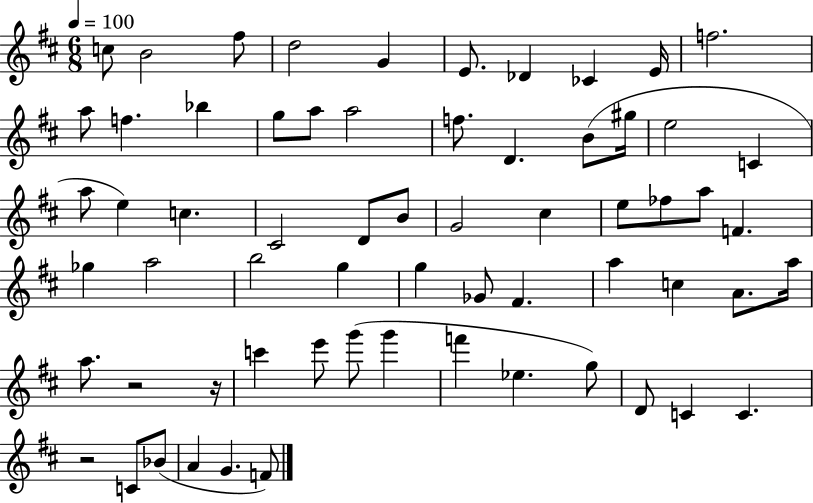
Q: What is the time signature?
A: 6/8